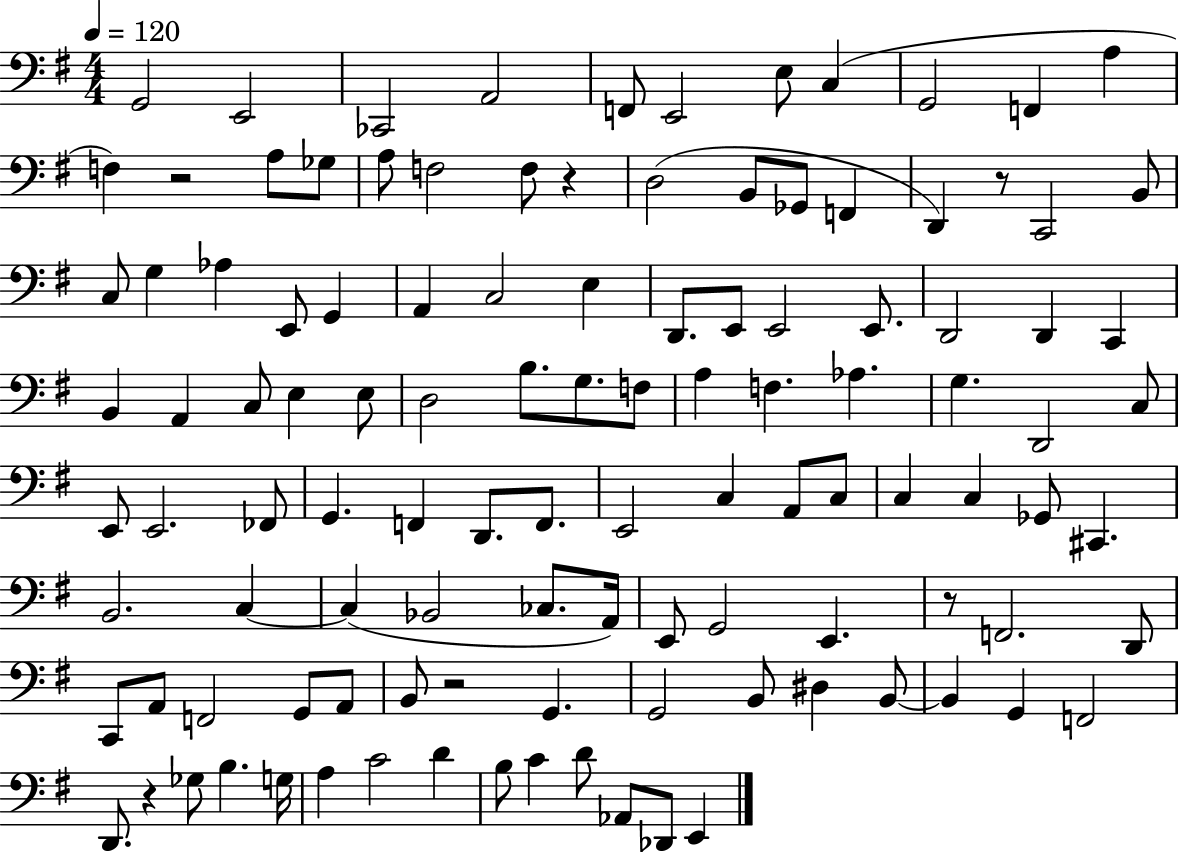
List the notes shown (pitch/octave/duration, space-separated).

G2/h E2/h Cb2/h A2/h F2/e E2/h E3/e C3/q G2/h F2/q A3/q F3/q R/h A3/e Gb3/e A3/e F3/h F3/e R/q D3/h B2/e Gb2/e F2/q D2/q R/e C2/h B2/e C3/e G3/q Ab3/q E2/e G2/q A2/q C3/h E3/q D2/e. E2/e E2/h E2/e. D2/h D2/q C2/q B2/q A2/q C3/e E3/q E3/e D3/h B3/e. G3/e. F3/e A3/q F3/q. Ab3/q. G3/q. D2/h C3/e E2/e E2/h. Fb2/e G2/q. F2/q D2/e. F2/e. E2/h C3/q A2/e C3/e C3/q C3/q Gb2/e C#2/q. B2/h. C3/q C3/q Bb2/h Cb3/e. A2/s E2/e G2/h E2/q. R/e F2/h. D2/e C2/e A2/e F2/h G2/e A2/e B2/e R/h G2/q. G2/h B2/e D#3/q B2/e B2/q G2/q F2/h D2/e. R/q Gb3/e B3/q. G3/s A3/q C4/h D4/q B3/e C4/q D4/e Ab2/e Db2/e E2/q